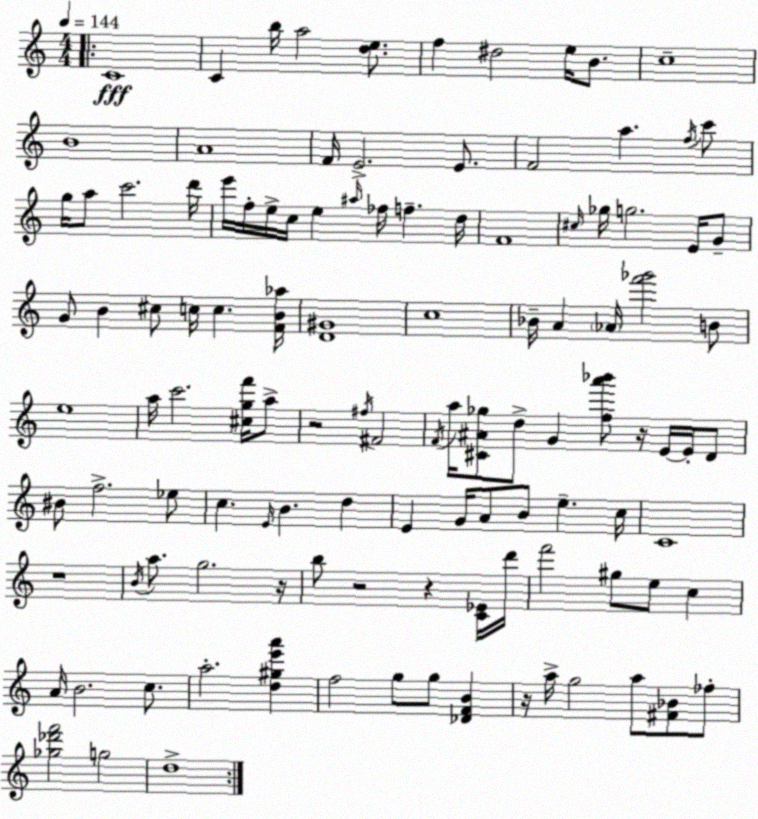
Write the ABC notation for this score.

X:1
T:
M:4/4
L:1/8
Q:1/4=144
K:Am
|: !fff!C8 | C2 b/2 a4 [de]3/2 | f2 ^d4 e/2 B3/2 | !tenuto!c8 |
B8 | A8 | F/2 !accent!E6 E3/2 | F4 a3 {/f/2} c' |
g/2 a c'6 d'/2 | e'/2 .f/2 !accent!e/2 c/2 e2 {^a/2} _f/2 !tenuto!=f3 d/2 | F8 | {^c/2} _g/2 =g6 E/2 !tenuto!=G |
G B2 ^c =c/2 =c3 [FB_a]/2 | [D^G]8 | c8 | !tenuto!_B/2 A2 _A/2 [f'_g']4 =B |
e8 | a/2 c'6 [^cgf']/2 !accent!a | z4 {/^f/2} ^F4 | {/F/2} a/2 [^C^A_g] !accent!d =G2 [f=a'_b'] z/2 E/2- .E/2 D |
^B !accent!f6 _e | c3 {E/2} B3 d2 | E2 G/2 A B !tenuto!e3 c/2 | C8 |
z8 | {/B/2} a3/2 g6 z/2 | b z4 z2 [C_E]/2 d'/2 | f'4 ^g e c2 |
A/2 B6 c3/2 | .a6 [d^ge'a']2 | f4 g g [_DFB]2 | z/2 !accent!a/2 g4 a [^F_B] ._f |
[_g_d'f']4 =g4 | !accent!d8 :|